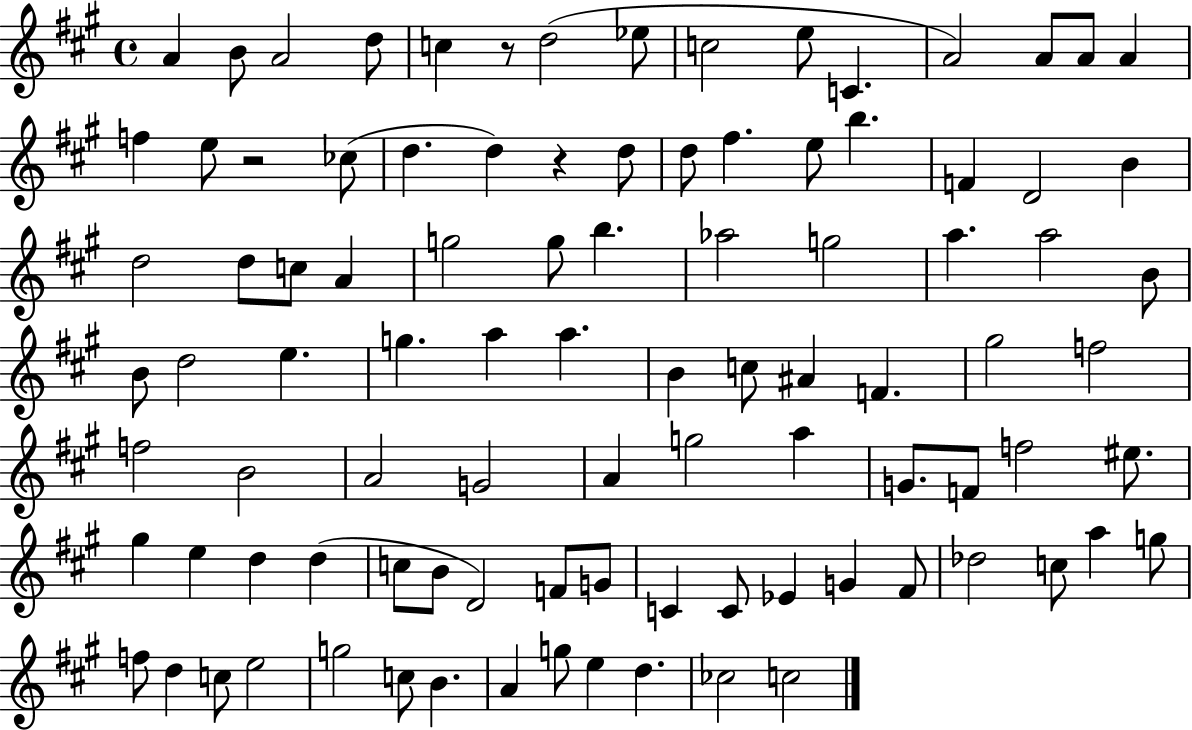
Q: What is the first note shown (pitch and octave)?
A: A4